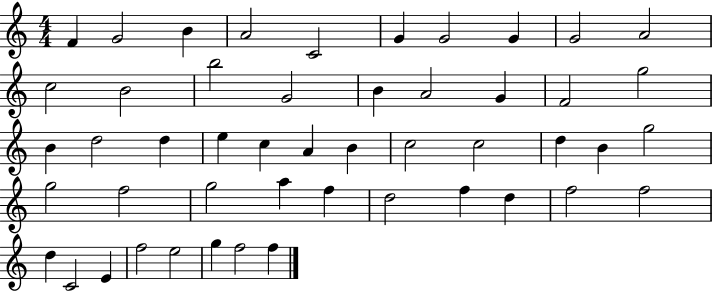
X:1
T:
M:4/4
L:1/8
K:C
F2 G4 B2 | A4 C4 | G2 G4 G2 | G4 A4 |
c4 B4 | b4 G4 | B2 A4 G2 | F4 g4 |
B2 d4 d2 | e2 c2 A2 B2 | c4 c4 | d2 B2 g4 |
g4 f4 | g4 a2 f2 | d4 f2 d2 | f4 f4 |
d2 C4 E2 | f4 e4 | g2 f4 f2 |]